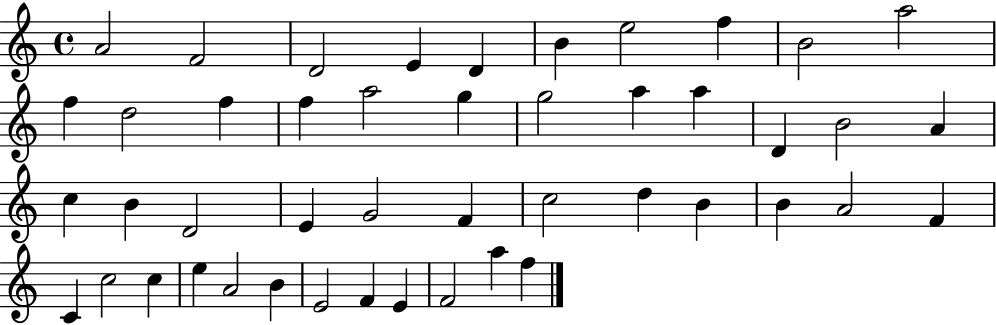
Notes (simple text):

A4/h F4/h D4/h E4/q D4/q B4/q E5/h F5/q B4/h A5/h F5/q D5/h F5/q F5/q A5/h G5/q G5/h A5/q A5/q D4/q B4/h A4/q C5/q B4/q D4/h E4/q G4/h F4/q C5/h D5/q B4/q B4/q A4/h F4/q C4/q C5/h C5/q E5/q A4/h B4/q E4/h F4/q E4/q F4/h A5/q F5/q